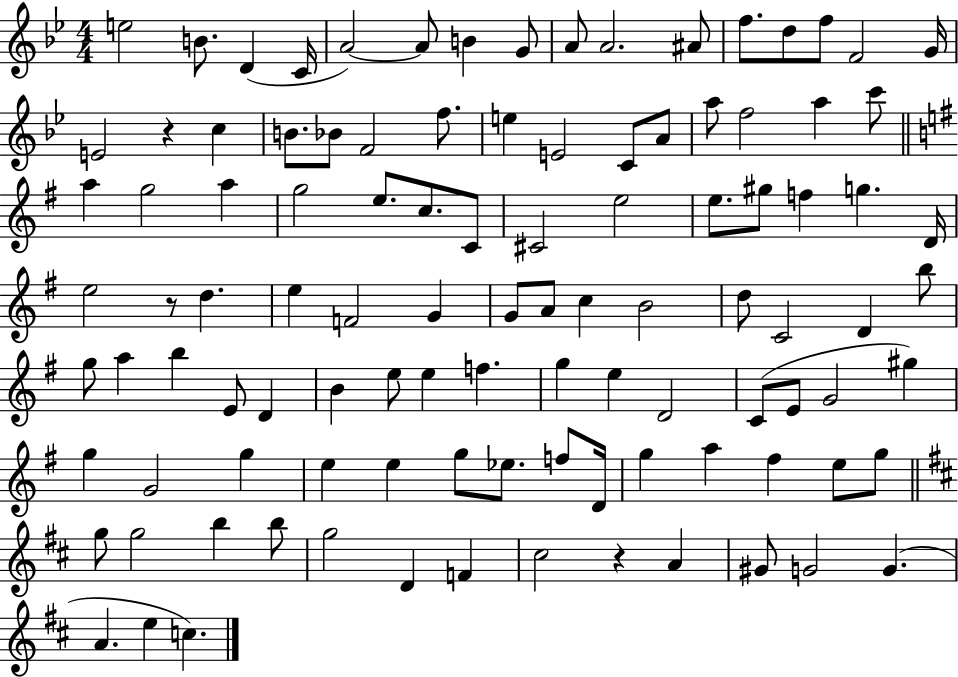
E5/h B4/e. D4/q C4/s A4/h A4/e B4/q G4/e A4/e A4/h. A#4/e F5/e. D5/e F5/e F4/h G4/s E4/h R/q C5/q B4/e. Bb4/e F4/h F5/e. E5/q E4/h C4/e A4/e A5/e F5/h A5/q C6/e A5/q G5/h A5/q G5/h E5/e. C5/e. C4/e C#4/h E5/h E5/e. G#5/e F5/q G5/q. D4/s E5/h R/e D5/q. E5/q F4/h G4/q G4/e A4/e C5/q B4/h D5/e C4/h D4/q B5/e G5/e A5/q B5/q E4/e D4/q B4/q E5/e E5/q F5/q. G5/q E5/q D4/h C4/e E4/e G4/h G#5/q G5/q G4/h G5/q E5/q E5/q G5/e Eb5/e. F5/e D4/s G5/q A5/q F#5/q E5/e G5/e G5/e G5/h B5/q B5/e G5/h D4/q F4/q C#5/h R/q A4/q G#4/e G4/h G4/q. A4/q. E5/q C5/q.